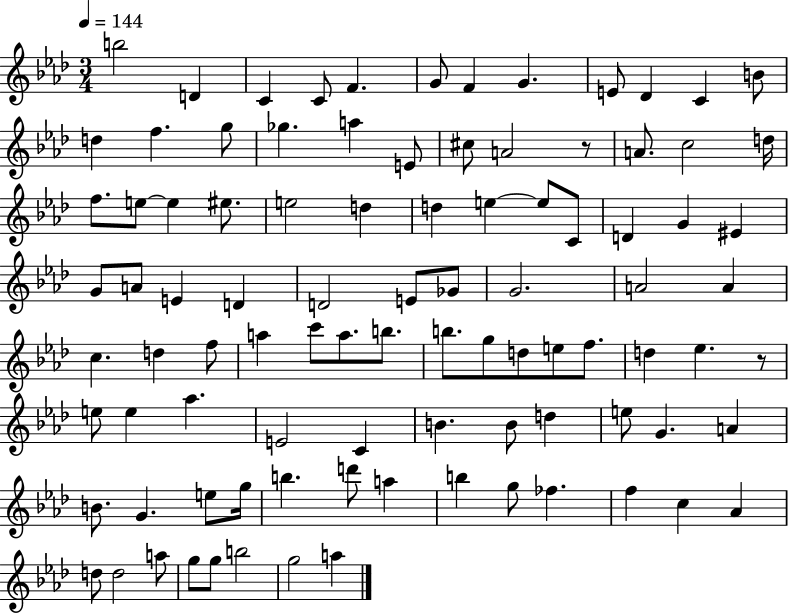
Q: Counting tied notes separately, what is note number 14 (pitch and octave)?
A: F5